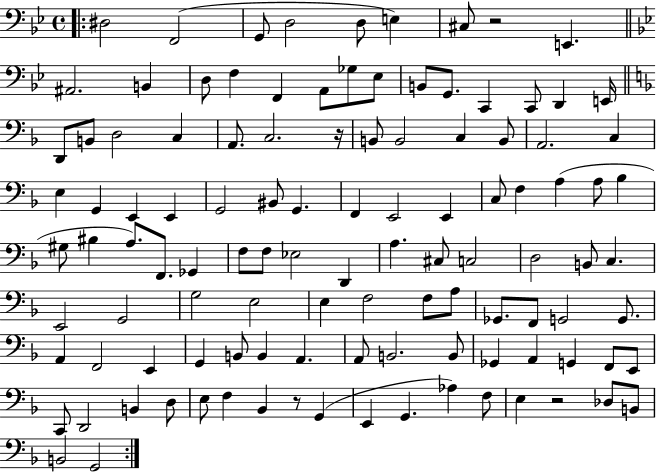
{
  \clef bass
  \time 4/4
  \defaultTimeSignature
  \key bes \major
  \repeat volta 2 { \bar ".|:" dis2 f,2( | g,8 d2 d8 e4) | cis8 r2 e,4. | \bar "||" \break \key g \minor ais,2. b,4 | d8 f4 f,4 a,8 ges8 ees8 | b,8 g,8. c,4 c,8 d,4 e,16 | \bar "||" \break \key f \major d,8 b,8 d2 c4 | a,8. c2. r16 | b,8 b,2 c4 b,8 | a,2. c4 | \break e4 g,4 e,4 e,4 | g,2 bis,8 g,4. | f,4 e,2 e,4 | c8 f4 a4( a8 bes4 | \break gis8 bis4 a8.) f,8. ges,4 | f8 f8 ees2 d,4 | a4. cis8 c2 | d2 b,8 c4. | \break e,2 g,2 | g2 e2 | e4 f2 f8 a8 | ges,8. f,8 g,2 g,8. | \break a,4 f,2 e,4 | g,4 b,8 b,4 a,4. | a,8 b,2. b,8 | ges,4 a,4 g,4 f,8 e,8 | \break c,8 d,2 b,4 d8 | e8 f4 bes,4 r8 g,4( | e,4 g,4. aes4) f8 | e4 r2 des8 b,8 | \break b,2 g,2 | }
}